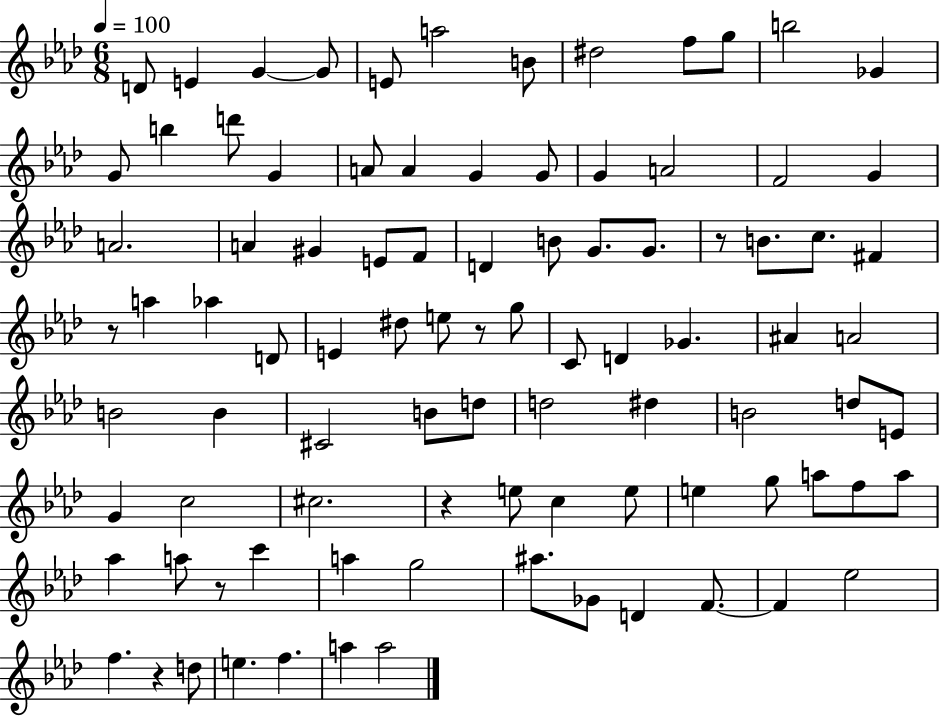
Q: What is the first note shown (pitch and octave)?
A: D4